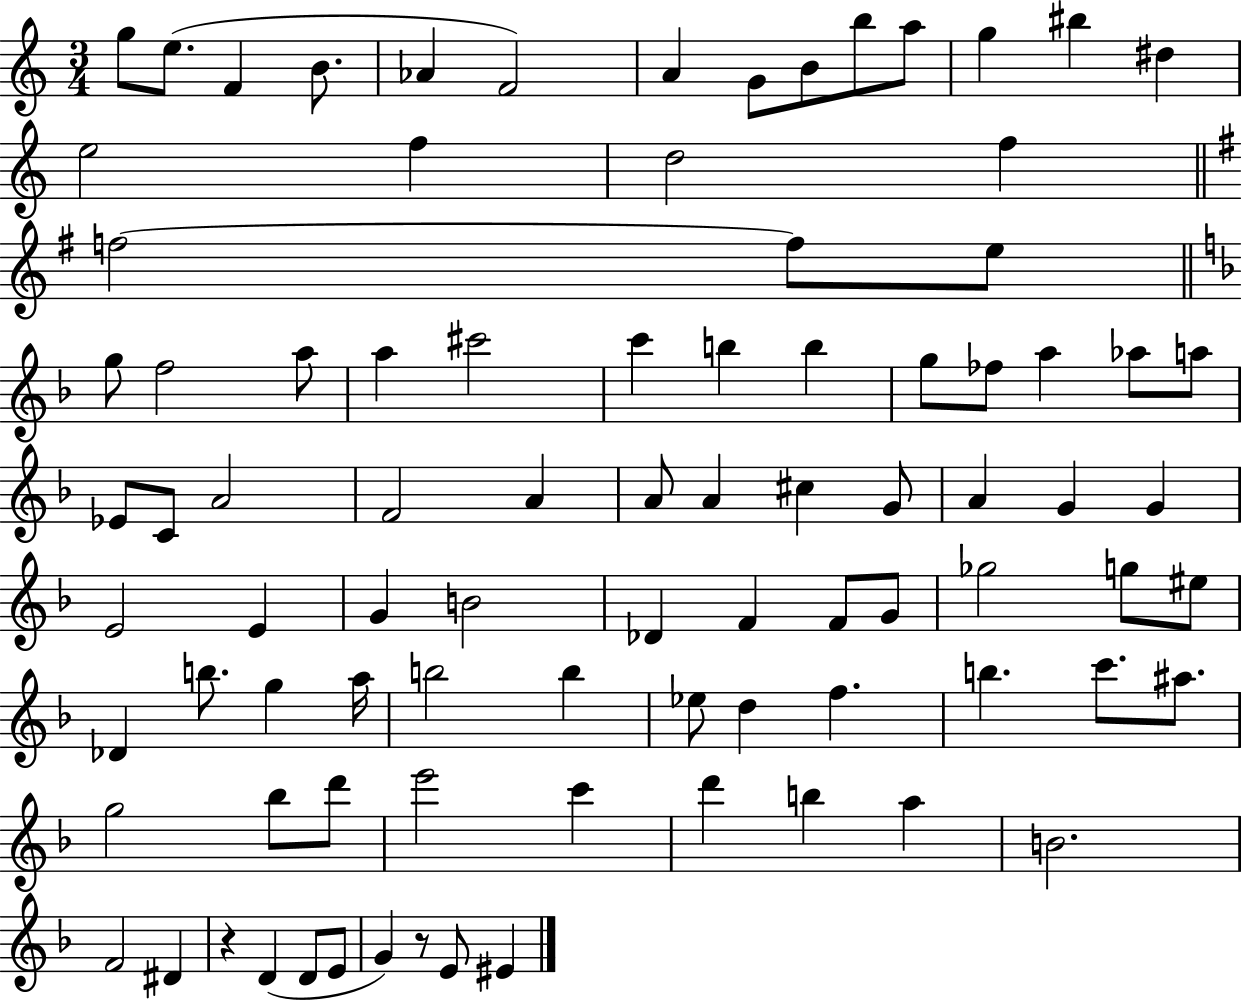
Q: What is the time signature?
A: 3/4